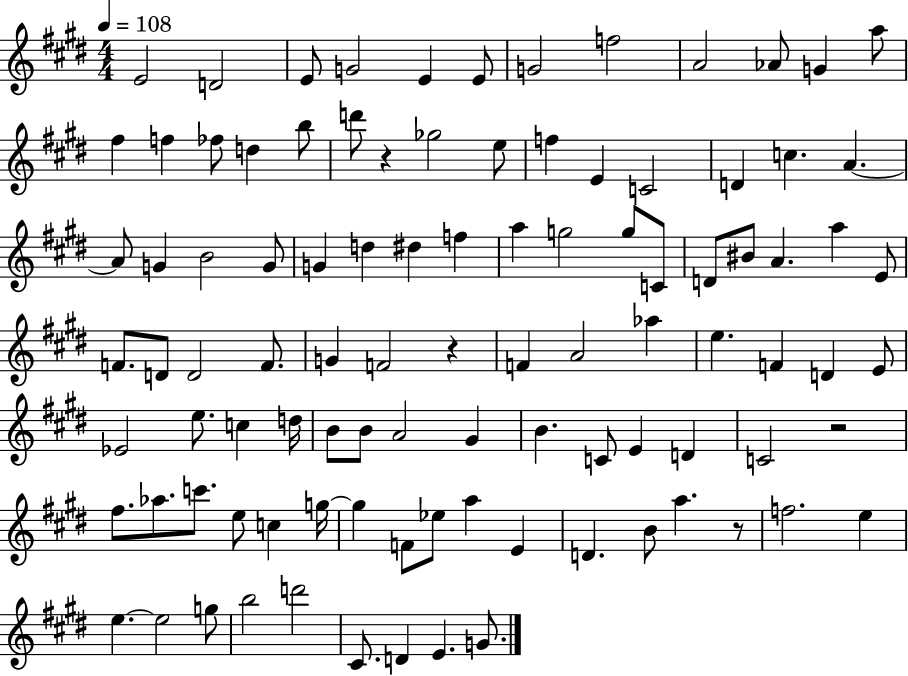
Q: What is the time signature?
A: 4/4